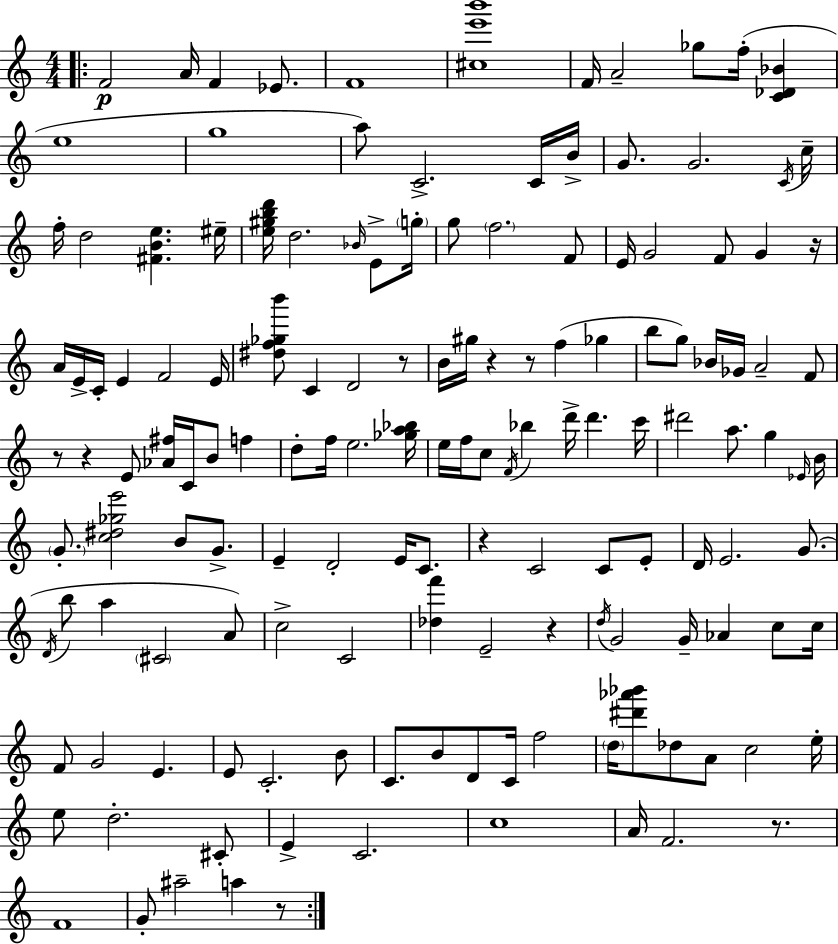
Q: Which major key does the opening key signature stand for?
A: C major